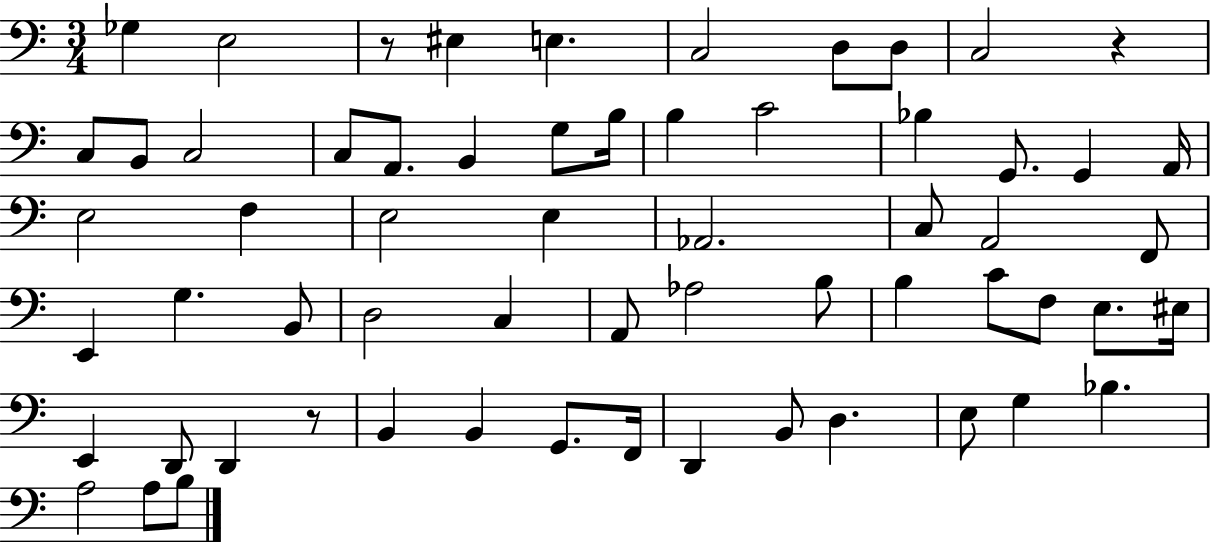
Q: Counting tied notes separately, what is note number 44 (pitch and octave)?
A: E2